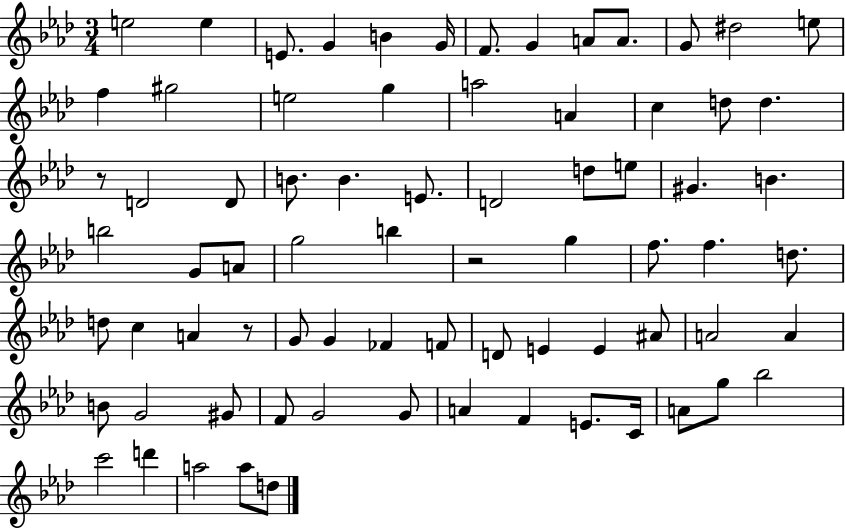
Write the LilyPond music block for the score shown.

{
  \clef treble
  \numericTimeSignature
  \time 3/4
  \key aes \major
  e''2 e''4 | e'8. g'4 b'4 g'16 | f'8. g'4 a'8 a'8. | g'8 dis''2 e''8 | \break f''4 gis''2 | e''2 g''4 | a''2 a'4 | c''4 d''8 d''4. | \break r8 d'2 d'8 | b'8. b'4. e'8. | d'2 d''8 e''8 | gis'4. b'4. | \break b''2 g'8 a'8 | g''2 b''4 | r2 g''4 | f''8. f''4. d''8. | \break d''8 c''4 a'4 r8 | g'8 g'4 fes'4 f'8 | d'8 e'4 e'4 ais'8 | a'2 a'4 | \break b'8 g'2 gis'8 | f'8 g'2 g'8 | a'4 f'4 e'8. c'16 | a'8 g''8 bes''2 | \break c'''2 d'''4 | a''2 a''8 d''8 | \bar "|."
}